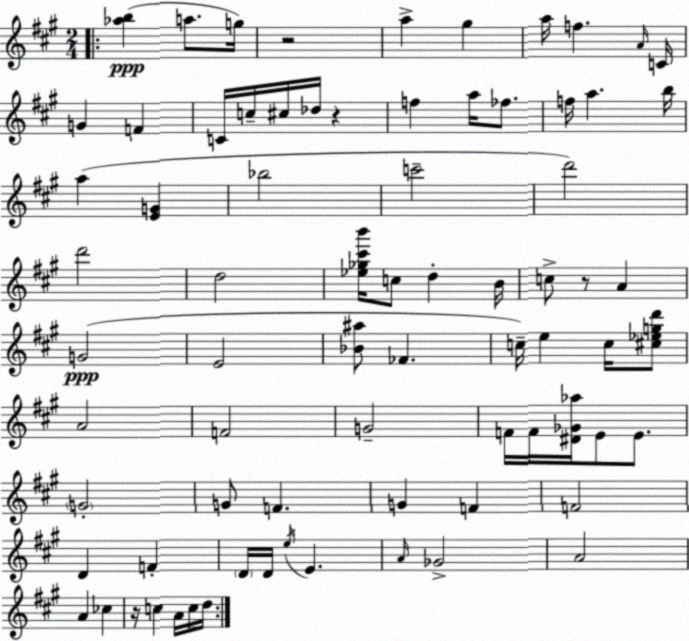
X:1
T:
M:2/4
L:1/8
K:A
|: (!ppp![_ab]2 =a3/2 =g/2) | z4 | !accent!a2 g2 | a/2 =f3 {A/2} =C/2 |
=G2 =F2 | =C/2 !tenuto!=c/2 ^c/2 _d/2 z2 | =f2 a/2 _f3/2 | =f/2 a3 b/2 |
(a2 [E=G]2 | _b4 | !tenuto!=c'4 | d'4) |
d'4 | d4 | [_e_gc'b']/2 =c .d2 B/2 | !accent!=c z A2 |
(!ppp!=G4 | E4 | [_B^a] _F3 | !tenuto!=c/2) e2 =c/2 [^c_e=gd'] |
A4 | =F4 | !tenuto!=G4 | =F/2 =F/2 [^D_G_a]/2 E E3/2 |
.=G4 | =G =F3 | =G2 =F2 | =F4 |
D2 .=F2 | D/2 D/2 {/e/2} E3 | {A/2} !accent!_G4 | A4 |
A2 _c2 | z/2 =c2 A/2 =c/2 d/2 :|